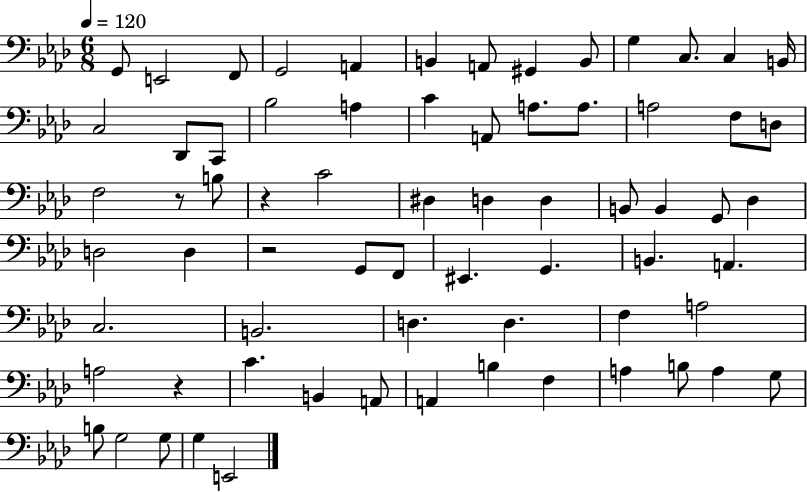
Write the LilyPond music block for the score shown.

{
  \clef bass
  \numericTimeSignature
  \time 6/8
  \key aes \major
  \tempo 4 = 120
  g,8 e,2 f,8 | g,2 a,4 | b,4 a,8 gis,4 b,8 | g4 c8. c4 b,16 | \break c2 des,8 c,8 | bes2 a4 | c'4 a,8 a8. a8. | a2 f8 d8 | \break f2 r8 b8 | r4 c'2 | dis4 d4 d4 | b,8 b,4 g,8 des4 | \break d2 d4 | r2 g,8 f,8 | eis,4. g,4. | b,4. a,4. | \break c2. | b,2. | d4. d4. | f4 a2 | \break a2 r4 | c'4. b,4 a,8 | a,4 b4 f4 | a4 b8 a4 g8 | \break b8 g2 g8 | g4 e,2 | \bar "|."
}